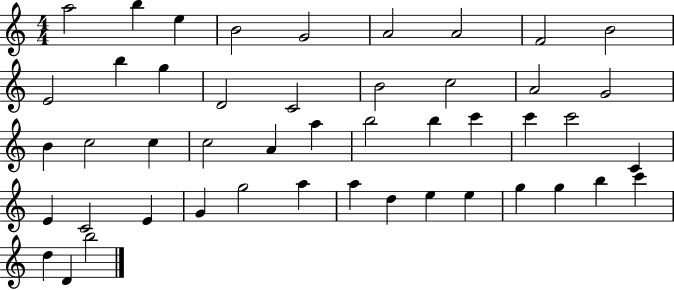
{
  \clef treble
  \numericTimeSignature
  \time 4/4
  \key c \major
  a''2 b''4 e''4 | b'2 g'2 | a'2 a'2 | f'2 b'2 | \break e'2 b''4 g''4 | d'2 c'2 | b'2 c''2 | a'2 g'2 | \break b'4 c''2 c''4 | c''2 a'4 a''4 | b''2 b''4 c'''4 | c'''4 c'''2 c'4 | \break e'4 c'2 e'4 | g'4 g''2 a''4 | a''4 d''4 e''4 e''4 | g''4 g''4 b''4 c'''4 | \break d''4 d'4 b''2 | \bar "|."
}